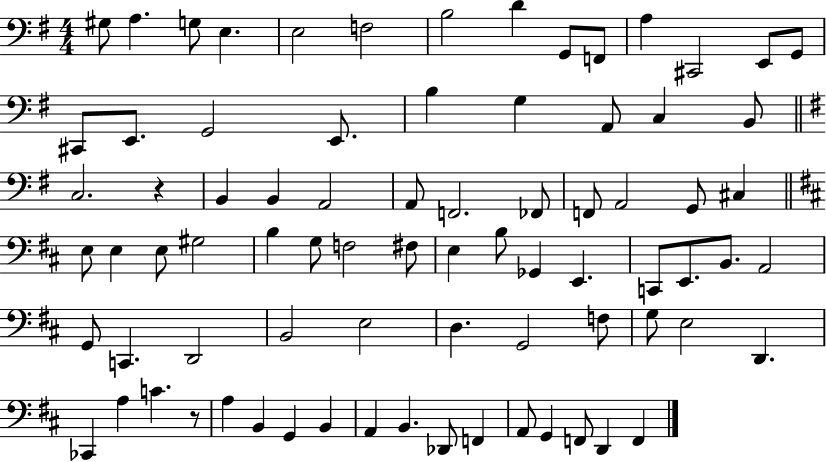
{
  \clef bass
  \numericTimeSignature
  \time 4/4
  \key g \major
  gis8 a4. g8 e4. | e2 f2 | b2 d'4 g,8 f,8 | a4 cis,2 e,8 g,8 | \break cis,8 e,8. g,2 e,8. | b4 g4 a,8 c4 b,8 | \bar "||" \break \key g \major c2. r4 | b,4 b,4 a,2 | a,8 f,2. fes,8 | f,8 a,2 g,8 cis4 | \break \bar "||" \break \key b \minor e8 e4 e8 gis2 | b4 g8 f2 fis8 | e4 b8 ges,4 e,4. | c,8 e,8. b,8. a,2 | \break g,8 c,4. d,2 | b,2 e2 | d4. g,2 f8 | g8 e2 d,4. | \break ces,4 a4 c'4. r8 | a4 b,4 g,4 b,4 | a,4 b,4. des,8 f,4 | a,8 g,4 f,8 d,4 f,4 | \break \bar "|."
}